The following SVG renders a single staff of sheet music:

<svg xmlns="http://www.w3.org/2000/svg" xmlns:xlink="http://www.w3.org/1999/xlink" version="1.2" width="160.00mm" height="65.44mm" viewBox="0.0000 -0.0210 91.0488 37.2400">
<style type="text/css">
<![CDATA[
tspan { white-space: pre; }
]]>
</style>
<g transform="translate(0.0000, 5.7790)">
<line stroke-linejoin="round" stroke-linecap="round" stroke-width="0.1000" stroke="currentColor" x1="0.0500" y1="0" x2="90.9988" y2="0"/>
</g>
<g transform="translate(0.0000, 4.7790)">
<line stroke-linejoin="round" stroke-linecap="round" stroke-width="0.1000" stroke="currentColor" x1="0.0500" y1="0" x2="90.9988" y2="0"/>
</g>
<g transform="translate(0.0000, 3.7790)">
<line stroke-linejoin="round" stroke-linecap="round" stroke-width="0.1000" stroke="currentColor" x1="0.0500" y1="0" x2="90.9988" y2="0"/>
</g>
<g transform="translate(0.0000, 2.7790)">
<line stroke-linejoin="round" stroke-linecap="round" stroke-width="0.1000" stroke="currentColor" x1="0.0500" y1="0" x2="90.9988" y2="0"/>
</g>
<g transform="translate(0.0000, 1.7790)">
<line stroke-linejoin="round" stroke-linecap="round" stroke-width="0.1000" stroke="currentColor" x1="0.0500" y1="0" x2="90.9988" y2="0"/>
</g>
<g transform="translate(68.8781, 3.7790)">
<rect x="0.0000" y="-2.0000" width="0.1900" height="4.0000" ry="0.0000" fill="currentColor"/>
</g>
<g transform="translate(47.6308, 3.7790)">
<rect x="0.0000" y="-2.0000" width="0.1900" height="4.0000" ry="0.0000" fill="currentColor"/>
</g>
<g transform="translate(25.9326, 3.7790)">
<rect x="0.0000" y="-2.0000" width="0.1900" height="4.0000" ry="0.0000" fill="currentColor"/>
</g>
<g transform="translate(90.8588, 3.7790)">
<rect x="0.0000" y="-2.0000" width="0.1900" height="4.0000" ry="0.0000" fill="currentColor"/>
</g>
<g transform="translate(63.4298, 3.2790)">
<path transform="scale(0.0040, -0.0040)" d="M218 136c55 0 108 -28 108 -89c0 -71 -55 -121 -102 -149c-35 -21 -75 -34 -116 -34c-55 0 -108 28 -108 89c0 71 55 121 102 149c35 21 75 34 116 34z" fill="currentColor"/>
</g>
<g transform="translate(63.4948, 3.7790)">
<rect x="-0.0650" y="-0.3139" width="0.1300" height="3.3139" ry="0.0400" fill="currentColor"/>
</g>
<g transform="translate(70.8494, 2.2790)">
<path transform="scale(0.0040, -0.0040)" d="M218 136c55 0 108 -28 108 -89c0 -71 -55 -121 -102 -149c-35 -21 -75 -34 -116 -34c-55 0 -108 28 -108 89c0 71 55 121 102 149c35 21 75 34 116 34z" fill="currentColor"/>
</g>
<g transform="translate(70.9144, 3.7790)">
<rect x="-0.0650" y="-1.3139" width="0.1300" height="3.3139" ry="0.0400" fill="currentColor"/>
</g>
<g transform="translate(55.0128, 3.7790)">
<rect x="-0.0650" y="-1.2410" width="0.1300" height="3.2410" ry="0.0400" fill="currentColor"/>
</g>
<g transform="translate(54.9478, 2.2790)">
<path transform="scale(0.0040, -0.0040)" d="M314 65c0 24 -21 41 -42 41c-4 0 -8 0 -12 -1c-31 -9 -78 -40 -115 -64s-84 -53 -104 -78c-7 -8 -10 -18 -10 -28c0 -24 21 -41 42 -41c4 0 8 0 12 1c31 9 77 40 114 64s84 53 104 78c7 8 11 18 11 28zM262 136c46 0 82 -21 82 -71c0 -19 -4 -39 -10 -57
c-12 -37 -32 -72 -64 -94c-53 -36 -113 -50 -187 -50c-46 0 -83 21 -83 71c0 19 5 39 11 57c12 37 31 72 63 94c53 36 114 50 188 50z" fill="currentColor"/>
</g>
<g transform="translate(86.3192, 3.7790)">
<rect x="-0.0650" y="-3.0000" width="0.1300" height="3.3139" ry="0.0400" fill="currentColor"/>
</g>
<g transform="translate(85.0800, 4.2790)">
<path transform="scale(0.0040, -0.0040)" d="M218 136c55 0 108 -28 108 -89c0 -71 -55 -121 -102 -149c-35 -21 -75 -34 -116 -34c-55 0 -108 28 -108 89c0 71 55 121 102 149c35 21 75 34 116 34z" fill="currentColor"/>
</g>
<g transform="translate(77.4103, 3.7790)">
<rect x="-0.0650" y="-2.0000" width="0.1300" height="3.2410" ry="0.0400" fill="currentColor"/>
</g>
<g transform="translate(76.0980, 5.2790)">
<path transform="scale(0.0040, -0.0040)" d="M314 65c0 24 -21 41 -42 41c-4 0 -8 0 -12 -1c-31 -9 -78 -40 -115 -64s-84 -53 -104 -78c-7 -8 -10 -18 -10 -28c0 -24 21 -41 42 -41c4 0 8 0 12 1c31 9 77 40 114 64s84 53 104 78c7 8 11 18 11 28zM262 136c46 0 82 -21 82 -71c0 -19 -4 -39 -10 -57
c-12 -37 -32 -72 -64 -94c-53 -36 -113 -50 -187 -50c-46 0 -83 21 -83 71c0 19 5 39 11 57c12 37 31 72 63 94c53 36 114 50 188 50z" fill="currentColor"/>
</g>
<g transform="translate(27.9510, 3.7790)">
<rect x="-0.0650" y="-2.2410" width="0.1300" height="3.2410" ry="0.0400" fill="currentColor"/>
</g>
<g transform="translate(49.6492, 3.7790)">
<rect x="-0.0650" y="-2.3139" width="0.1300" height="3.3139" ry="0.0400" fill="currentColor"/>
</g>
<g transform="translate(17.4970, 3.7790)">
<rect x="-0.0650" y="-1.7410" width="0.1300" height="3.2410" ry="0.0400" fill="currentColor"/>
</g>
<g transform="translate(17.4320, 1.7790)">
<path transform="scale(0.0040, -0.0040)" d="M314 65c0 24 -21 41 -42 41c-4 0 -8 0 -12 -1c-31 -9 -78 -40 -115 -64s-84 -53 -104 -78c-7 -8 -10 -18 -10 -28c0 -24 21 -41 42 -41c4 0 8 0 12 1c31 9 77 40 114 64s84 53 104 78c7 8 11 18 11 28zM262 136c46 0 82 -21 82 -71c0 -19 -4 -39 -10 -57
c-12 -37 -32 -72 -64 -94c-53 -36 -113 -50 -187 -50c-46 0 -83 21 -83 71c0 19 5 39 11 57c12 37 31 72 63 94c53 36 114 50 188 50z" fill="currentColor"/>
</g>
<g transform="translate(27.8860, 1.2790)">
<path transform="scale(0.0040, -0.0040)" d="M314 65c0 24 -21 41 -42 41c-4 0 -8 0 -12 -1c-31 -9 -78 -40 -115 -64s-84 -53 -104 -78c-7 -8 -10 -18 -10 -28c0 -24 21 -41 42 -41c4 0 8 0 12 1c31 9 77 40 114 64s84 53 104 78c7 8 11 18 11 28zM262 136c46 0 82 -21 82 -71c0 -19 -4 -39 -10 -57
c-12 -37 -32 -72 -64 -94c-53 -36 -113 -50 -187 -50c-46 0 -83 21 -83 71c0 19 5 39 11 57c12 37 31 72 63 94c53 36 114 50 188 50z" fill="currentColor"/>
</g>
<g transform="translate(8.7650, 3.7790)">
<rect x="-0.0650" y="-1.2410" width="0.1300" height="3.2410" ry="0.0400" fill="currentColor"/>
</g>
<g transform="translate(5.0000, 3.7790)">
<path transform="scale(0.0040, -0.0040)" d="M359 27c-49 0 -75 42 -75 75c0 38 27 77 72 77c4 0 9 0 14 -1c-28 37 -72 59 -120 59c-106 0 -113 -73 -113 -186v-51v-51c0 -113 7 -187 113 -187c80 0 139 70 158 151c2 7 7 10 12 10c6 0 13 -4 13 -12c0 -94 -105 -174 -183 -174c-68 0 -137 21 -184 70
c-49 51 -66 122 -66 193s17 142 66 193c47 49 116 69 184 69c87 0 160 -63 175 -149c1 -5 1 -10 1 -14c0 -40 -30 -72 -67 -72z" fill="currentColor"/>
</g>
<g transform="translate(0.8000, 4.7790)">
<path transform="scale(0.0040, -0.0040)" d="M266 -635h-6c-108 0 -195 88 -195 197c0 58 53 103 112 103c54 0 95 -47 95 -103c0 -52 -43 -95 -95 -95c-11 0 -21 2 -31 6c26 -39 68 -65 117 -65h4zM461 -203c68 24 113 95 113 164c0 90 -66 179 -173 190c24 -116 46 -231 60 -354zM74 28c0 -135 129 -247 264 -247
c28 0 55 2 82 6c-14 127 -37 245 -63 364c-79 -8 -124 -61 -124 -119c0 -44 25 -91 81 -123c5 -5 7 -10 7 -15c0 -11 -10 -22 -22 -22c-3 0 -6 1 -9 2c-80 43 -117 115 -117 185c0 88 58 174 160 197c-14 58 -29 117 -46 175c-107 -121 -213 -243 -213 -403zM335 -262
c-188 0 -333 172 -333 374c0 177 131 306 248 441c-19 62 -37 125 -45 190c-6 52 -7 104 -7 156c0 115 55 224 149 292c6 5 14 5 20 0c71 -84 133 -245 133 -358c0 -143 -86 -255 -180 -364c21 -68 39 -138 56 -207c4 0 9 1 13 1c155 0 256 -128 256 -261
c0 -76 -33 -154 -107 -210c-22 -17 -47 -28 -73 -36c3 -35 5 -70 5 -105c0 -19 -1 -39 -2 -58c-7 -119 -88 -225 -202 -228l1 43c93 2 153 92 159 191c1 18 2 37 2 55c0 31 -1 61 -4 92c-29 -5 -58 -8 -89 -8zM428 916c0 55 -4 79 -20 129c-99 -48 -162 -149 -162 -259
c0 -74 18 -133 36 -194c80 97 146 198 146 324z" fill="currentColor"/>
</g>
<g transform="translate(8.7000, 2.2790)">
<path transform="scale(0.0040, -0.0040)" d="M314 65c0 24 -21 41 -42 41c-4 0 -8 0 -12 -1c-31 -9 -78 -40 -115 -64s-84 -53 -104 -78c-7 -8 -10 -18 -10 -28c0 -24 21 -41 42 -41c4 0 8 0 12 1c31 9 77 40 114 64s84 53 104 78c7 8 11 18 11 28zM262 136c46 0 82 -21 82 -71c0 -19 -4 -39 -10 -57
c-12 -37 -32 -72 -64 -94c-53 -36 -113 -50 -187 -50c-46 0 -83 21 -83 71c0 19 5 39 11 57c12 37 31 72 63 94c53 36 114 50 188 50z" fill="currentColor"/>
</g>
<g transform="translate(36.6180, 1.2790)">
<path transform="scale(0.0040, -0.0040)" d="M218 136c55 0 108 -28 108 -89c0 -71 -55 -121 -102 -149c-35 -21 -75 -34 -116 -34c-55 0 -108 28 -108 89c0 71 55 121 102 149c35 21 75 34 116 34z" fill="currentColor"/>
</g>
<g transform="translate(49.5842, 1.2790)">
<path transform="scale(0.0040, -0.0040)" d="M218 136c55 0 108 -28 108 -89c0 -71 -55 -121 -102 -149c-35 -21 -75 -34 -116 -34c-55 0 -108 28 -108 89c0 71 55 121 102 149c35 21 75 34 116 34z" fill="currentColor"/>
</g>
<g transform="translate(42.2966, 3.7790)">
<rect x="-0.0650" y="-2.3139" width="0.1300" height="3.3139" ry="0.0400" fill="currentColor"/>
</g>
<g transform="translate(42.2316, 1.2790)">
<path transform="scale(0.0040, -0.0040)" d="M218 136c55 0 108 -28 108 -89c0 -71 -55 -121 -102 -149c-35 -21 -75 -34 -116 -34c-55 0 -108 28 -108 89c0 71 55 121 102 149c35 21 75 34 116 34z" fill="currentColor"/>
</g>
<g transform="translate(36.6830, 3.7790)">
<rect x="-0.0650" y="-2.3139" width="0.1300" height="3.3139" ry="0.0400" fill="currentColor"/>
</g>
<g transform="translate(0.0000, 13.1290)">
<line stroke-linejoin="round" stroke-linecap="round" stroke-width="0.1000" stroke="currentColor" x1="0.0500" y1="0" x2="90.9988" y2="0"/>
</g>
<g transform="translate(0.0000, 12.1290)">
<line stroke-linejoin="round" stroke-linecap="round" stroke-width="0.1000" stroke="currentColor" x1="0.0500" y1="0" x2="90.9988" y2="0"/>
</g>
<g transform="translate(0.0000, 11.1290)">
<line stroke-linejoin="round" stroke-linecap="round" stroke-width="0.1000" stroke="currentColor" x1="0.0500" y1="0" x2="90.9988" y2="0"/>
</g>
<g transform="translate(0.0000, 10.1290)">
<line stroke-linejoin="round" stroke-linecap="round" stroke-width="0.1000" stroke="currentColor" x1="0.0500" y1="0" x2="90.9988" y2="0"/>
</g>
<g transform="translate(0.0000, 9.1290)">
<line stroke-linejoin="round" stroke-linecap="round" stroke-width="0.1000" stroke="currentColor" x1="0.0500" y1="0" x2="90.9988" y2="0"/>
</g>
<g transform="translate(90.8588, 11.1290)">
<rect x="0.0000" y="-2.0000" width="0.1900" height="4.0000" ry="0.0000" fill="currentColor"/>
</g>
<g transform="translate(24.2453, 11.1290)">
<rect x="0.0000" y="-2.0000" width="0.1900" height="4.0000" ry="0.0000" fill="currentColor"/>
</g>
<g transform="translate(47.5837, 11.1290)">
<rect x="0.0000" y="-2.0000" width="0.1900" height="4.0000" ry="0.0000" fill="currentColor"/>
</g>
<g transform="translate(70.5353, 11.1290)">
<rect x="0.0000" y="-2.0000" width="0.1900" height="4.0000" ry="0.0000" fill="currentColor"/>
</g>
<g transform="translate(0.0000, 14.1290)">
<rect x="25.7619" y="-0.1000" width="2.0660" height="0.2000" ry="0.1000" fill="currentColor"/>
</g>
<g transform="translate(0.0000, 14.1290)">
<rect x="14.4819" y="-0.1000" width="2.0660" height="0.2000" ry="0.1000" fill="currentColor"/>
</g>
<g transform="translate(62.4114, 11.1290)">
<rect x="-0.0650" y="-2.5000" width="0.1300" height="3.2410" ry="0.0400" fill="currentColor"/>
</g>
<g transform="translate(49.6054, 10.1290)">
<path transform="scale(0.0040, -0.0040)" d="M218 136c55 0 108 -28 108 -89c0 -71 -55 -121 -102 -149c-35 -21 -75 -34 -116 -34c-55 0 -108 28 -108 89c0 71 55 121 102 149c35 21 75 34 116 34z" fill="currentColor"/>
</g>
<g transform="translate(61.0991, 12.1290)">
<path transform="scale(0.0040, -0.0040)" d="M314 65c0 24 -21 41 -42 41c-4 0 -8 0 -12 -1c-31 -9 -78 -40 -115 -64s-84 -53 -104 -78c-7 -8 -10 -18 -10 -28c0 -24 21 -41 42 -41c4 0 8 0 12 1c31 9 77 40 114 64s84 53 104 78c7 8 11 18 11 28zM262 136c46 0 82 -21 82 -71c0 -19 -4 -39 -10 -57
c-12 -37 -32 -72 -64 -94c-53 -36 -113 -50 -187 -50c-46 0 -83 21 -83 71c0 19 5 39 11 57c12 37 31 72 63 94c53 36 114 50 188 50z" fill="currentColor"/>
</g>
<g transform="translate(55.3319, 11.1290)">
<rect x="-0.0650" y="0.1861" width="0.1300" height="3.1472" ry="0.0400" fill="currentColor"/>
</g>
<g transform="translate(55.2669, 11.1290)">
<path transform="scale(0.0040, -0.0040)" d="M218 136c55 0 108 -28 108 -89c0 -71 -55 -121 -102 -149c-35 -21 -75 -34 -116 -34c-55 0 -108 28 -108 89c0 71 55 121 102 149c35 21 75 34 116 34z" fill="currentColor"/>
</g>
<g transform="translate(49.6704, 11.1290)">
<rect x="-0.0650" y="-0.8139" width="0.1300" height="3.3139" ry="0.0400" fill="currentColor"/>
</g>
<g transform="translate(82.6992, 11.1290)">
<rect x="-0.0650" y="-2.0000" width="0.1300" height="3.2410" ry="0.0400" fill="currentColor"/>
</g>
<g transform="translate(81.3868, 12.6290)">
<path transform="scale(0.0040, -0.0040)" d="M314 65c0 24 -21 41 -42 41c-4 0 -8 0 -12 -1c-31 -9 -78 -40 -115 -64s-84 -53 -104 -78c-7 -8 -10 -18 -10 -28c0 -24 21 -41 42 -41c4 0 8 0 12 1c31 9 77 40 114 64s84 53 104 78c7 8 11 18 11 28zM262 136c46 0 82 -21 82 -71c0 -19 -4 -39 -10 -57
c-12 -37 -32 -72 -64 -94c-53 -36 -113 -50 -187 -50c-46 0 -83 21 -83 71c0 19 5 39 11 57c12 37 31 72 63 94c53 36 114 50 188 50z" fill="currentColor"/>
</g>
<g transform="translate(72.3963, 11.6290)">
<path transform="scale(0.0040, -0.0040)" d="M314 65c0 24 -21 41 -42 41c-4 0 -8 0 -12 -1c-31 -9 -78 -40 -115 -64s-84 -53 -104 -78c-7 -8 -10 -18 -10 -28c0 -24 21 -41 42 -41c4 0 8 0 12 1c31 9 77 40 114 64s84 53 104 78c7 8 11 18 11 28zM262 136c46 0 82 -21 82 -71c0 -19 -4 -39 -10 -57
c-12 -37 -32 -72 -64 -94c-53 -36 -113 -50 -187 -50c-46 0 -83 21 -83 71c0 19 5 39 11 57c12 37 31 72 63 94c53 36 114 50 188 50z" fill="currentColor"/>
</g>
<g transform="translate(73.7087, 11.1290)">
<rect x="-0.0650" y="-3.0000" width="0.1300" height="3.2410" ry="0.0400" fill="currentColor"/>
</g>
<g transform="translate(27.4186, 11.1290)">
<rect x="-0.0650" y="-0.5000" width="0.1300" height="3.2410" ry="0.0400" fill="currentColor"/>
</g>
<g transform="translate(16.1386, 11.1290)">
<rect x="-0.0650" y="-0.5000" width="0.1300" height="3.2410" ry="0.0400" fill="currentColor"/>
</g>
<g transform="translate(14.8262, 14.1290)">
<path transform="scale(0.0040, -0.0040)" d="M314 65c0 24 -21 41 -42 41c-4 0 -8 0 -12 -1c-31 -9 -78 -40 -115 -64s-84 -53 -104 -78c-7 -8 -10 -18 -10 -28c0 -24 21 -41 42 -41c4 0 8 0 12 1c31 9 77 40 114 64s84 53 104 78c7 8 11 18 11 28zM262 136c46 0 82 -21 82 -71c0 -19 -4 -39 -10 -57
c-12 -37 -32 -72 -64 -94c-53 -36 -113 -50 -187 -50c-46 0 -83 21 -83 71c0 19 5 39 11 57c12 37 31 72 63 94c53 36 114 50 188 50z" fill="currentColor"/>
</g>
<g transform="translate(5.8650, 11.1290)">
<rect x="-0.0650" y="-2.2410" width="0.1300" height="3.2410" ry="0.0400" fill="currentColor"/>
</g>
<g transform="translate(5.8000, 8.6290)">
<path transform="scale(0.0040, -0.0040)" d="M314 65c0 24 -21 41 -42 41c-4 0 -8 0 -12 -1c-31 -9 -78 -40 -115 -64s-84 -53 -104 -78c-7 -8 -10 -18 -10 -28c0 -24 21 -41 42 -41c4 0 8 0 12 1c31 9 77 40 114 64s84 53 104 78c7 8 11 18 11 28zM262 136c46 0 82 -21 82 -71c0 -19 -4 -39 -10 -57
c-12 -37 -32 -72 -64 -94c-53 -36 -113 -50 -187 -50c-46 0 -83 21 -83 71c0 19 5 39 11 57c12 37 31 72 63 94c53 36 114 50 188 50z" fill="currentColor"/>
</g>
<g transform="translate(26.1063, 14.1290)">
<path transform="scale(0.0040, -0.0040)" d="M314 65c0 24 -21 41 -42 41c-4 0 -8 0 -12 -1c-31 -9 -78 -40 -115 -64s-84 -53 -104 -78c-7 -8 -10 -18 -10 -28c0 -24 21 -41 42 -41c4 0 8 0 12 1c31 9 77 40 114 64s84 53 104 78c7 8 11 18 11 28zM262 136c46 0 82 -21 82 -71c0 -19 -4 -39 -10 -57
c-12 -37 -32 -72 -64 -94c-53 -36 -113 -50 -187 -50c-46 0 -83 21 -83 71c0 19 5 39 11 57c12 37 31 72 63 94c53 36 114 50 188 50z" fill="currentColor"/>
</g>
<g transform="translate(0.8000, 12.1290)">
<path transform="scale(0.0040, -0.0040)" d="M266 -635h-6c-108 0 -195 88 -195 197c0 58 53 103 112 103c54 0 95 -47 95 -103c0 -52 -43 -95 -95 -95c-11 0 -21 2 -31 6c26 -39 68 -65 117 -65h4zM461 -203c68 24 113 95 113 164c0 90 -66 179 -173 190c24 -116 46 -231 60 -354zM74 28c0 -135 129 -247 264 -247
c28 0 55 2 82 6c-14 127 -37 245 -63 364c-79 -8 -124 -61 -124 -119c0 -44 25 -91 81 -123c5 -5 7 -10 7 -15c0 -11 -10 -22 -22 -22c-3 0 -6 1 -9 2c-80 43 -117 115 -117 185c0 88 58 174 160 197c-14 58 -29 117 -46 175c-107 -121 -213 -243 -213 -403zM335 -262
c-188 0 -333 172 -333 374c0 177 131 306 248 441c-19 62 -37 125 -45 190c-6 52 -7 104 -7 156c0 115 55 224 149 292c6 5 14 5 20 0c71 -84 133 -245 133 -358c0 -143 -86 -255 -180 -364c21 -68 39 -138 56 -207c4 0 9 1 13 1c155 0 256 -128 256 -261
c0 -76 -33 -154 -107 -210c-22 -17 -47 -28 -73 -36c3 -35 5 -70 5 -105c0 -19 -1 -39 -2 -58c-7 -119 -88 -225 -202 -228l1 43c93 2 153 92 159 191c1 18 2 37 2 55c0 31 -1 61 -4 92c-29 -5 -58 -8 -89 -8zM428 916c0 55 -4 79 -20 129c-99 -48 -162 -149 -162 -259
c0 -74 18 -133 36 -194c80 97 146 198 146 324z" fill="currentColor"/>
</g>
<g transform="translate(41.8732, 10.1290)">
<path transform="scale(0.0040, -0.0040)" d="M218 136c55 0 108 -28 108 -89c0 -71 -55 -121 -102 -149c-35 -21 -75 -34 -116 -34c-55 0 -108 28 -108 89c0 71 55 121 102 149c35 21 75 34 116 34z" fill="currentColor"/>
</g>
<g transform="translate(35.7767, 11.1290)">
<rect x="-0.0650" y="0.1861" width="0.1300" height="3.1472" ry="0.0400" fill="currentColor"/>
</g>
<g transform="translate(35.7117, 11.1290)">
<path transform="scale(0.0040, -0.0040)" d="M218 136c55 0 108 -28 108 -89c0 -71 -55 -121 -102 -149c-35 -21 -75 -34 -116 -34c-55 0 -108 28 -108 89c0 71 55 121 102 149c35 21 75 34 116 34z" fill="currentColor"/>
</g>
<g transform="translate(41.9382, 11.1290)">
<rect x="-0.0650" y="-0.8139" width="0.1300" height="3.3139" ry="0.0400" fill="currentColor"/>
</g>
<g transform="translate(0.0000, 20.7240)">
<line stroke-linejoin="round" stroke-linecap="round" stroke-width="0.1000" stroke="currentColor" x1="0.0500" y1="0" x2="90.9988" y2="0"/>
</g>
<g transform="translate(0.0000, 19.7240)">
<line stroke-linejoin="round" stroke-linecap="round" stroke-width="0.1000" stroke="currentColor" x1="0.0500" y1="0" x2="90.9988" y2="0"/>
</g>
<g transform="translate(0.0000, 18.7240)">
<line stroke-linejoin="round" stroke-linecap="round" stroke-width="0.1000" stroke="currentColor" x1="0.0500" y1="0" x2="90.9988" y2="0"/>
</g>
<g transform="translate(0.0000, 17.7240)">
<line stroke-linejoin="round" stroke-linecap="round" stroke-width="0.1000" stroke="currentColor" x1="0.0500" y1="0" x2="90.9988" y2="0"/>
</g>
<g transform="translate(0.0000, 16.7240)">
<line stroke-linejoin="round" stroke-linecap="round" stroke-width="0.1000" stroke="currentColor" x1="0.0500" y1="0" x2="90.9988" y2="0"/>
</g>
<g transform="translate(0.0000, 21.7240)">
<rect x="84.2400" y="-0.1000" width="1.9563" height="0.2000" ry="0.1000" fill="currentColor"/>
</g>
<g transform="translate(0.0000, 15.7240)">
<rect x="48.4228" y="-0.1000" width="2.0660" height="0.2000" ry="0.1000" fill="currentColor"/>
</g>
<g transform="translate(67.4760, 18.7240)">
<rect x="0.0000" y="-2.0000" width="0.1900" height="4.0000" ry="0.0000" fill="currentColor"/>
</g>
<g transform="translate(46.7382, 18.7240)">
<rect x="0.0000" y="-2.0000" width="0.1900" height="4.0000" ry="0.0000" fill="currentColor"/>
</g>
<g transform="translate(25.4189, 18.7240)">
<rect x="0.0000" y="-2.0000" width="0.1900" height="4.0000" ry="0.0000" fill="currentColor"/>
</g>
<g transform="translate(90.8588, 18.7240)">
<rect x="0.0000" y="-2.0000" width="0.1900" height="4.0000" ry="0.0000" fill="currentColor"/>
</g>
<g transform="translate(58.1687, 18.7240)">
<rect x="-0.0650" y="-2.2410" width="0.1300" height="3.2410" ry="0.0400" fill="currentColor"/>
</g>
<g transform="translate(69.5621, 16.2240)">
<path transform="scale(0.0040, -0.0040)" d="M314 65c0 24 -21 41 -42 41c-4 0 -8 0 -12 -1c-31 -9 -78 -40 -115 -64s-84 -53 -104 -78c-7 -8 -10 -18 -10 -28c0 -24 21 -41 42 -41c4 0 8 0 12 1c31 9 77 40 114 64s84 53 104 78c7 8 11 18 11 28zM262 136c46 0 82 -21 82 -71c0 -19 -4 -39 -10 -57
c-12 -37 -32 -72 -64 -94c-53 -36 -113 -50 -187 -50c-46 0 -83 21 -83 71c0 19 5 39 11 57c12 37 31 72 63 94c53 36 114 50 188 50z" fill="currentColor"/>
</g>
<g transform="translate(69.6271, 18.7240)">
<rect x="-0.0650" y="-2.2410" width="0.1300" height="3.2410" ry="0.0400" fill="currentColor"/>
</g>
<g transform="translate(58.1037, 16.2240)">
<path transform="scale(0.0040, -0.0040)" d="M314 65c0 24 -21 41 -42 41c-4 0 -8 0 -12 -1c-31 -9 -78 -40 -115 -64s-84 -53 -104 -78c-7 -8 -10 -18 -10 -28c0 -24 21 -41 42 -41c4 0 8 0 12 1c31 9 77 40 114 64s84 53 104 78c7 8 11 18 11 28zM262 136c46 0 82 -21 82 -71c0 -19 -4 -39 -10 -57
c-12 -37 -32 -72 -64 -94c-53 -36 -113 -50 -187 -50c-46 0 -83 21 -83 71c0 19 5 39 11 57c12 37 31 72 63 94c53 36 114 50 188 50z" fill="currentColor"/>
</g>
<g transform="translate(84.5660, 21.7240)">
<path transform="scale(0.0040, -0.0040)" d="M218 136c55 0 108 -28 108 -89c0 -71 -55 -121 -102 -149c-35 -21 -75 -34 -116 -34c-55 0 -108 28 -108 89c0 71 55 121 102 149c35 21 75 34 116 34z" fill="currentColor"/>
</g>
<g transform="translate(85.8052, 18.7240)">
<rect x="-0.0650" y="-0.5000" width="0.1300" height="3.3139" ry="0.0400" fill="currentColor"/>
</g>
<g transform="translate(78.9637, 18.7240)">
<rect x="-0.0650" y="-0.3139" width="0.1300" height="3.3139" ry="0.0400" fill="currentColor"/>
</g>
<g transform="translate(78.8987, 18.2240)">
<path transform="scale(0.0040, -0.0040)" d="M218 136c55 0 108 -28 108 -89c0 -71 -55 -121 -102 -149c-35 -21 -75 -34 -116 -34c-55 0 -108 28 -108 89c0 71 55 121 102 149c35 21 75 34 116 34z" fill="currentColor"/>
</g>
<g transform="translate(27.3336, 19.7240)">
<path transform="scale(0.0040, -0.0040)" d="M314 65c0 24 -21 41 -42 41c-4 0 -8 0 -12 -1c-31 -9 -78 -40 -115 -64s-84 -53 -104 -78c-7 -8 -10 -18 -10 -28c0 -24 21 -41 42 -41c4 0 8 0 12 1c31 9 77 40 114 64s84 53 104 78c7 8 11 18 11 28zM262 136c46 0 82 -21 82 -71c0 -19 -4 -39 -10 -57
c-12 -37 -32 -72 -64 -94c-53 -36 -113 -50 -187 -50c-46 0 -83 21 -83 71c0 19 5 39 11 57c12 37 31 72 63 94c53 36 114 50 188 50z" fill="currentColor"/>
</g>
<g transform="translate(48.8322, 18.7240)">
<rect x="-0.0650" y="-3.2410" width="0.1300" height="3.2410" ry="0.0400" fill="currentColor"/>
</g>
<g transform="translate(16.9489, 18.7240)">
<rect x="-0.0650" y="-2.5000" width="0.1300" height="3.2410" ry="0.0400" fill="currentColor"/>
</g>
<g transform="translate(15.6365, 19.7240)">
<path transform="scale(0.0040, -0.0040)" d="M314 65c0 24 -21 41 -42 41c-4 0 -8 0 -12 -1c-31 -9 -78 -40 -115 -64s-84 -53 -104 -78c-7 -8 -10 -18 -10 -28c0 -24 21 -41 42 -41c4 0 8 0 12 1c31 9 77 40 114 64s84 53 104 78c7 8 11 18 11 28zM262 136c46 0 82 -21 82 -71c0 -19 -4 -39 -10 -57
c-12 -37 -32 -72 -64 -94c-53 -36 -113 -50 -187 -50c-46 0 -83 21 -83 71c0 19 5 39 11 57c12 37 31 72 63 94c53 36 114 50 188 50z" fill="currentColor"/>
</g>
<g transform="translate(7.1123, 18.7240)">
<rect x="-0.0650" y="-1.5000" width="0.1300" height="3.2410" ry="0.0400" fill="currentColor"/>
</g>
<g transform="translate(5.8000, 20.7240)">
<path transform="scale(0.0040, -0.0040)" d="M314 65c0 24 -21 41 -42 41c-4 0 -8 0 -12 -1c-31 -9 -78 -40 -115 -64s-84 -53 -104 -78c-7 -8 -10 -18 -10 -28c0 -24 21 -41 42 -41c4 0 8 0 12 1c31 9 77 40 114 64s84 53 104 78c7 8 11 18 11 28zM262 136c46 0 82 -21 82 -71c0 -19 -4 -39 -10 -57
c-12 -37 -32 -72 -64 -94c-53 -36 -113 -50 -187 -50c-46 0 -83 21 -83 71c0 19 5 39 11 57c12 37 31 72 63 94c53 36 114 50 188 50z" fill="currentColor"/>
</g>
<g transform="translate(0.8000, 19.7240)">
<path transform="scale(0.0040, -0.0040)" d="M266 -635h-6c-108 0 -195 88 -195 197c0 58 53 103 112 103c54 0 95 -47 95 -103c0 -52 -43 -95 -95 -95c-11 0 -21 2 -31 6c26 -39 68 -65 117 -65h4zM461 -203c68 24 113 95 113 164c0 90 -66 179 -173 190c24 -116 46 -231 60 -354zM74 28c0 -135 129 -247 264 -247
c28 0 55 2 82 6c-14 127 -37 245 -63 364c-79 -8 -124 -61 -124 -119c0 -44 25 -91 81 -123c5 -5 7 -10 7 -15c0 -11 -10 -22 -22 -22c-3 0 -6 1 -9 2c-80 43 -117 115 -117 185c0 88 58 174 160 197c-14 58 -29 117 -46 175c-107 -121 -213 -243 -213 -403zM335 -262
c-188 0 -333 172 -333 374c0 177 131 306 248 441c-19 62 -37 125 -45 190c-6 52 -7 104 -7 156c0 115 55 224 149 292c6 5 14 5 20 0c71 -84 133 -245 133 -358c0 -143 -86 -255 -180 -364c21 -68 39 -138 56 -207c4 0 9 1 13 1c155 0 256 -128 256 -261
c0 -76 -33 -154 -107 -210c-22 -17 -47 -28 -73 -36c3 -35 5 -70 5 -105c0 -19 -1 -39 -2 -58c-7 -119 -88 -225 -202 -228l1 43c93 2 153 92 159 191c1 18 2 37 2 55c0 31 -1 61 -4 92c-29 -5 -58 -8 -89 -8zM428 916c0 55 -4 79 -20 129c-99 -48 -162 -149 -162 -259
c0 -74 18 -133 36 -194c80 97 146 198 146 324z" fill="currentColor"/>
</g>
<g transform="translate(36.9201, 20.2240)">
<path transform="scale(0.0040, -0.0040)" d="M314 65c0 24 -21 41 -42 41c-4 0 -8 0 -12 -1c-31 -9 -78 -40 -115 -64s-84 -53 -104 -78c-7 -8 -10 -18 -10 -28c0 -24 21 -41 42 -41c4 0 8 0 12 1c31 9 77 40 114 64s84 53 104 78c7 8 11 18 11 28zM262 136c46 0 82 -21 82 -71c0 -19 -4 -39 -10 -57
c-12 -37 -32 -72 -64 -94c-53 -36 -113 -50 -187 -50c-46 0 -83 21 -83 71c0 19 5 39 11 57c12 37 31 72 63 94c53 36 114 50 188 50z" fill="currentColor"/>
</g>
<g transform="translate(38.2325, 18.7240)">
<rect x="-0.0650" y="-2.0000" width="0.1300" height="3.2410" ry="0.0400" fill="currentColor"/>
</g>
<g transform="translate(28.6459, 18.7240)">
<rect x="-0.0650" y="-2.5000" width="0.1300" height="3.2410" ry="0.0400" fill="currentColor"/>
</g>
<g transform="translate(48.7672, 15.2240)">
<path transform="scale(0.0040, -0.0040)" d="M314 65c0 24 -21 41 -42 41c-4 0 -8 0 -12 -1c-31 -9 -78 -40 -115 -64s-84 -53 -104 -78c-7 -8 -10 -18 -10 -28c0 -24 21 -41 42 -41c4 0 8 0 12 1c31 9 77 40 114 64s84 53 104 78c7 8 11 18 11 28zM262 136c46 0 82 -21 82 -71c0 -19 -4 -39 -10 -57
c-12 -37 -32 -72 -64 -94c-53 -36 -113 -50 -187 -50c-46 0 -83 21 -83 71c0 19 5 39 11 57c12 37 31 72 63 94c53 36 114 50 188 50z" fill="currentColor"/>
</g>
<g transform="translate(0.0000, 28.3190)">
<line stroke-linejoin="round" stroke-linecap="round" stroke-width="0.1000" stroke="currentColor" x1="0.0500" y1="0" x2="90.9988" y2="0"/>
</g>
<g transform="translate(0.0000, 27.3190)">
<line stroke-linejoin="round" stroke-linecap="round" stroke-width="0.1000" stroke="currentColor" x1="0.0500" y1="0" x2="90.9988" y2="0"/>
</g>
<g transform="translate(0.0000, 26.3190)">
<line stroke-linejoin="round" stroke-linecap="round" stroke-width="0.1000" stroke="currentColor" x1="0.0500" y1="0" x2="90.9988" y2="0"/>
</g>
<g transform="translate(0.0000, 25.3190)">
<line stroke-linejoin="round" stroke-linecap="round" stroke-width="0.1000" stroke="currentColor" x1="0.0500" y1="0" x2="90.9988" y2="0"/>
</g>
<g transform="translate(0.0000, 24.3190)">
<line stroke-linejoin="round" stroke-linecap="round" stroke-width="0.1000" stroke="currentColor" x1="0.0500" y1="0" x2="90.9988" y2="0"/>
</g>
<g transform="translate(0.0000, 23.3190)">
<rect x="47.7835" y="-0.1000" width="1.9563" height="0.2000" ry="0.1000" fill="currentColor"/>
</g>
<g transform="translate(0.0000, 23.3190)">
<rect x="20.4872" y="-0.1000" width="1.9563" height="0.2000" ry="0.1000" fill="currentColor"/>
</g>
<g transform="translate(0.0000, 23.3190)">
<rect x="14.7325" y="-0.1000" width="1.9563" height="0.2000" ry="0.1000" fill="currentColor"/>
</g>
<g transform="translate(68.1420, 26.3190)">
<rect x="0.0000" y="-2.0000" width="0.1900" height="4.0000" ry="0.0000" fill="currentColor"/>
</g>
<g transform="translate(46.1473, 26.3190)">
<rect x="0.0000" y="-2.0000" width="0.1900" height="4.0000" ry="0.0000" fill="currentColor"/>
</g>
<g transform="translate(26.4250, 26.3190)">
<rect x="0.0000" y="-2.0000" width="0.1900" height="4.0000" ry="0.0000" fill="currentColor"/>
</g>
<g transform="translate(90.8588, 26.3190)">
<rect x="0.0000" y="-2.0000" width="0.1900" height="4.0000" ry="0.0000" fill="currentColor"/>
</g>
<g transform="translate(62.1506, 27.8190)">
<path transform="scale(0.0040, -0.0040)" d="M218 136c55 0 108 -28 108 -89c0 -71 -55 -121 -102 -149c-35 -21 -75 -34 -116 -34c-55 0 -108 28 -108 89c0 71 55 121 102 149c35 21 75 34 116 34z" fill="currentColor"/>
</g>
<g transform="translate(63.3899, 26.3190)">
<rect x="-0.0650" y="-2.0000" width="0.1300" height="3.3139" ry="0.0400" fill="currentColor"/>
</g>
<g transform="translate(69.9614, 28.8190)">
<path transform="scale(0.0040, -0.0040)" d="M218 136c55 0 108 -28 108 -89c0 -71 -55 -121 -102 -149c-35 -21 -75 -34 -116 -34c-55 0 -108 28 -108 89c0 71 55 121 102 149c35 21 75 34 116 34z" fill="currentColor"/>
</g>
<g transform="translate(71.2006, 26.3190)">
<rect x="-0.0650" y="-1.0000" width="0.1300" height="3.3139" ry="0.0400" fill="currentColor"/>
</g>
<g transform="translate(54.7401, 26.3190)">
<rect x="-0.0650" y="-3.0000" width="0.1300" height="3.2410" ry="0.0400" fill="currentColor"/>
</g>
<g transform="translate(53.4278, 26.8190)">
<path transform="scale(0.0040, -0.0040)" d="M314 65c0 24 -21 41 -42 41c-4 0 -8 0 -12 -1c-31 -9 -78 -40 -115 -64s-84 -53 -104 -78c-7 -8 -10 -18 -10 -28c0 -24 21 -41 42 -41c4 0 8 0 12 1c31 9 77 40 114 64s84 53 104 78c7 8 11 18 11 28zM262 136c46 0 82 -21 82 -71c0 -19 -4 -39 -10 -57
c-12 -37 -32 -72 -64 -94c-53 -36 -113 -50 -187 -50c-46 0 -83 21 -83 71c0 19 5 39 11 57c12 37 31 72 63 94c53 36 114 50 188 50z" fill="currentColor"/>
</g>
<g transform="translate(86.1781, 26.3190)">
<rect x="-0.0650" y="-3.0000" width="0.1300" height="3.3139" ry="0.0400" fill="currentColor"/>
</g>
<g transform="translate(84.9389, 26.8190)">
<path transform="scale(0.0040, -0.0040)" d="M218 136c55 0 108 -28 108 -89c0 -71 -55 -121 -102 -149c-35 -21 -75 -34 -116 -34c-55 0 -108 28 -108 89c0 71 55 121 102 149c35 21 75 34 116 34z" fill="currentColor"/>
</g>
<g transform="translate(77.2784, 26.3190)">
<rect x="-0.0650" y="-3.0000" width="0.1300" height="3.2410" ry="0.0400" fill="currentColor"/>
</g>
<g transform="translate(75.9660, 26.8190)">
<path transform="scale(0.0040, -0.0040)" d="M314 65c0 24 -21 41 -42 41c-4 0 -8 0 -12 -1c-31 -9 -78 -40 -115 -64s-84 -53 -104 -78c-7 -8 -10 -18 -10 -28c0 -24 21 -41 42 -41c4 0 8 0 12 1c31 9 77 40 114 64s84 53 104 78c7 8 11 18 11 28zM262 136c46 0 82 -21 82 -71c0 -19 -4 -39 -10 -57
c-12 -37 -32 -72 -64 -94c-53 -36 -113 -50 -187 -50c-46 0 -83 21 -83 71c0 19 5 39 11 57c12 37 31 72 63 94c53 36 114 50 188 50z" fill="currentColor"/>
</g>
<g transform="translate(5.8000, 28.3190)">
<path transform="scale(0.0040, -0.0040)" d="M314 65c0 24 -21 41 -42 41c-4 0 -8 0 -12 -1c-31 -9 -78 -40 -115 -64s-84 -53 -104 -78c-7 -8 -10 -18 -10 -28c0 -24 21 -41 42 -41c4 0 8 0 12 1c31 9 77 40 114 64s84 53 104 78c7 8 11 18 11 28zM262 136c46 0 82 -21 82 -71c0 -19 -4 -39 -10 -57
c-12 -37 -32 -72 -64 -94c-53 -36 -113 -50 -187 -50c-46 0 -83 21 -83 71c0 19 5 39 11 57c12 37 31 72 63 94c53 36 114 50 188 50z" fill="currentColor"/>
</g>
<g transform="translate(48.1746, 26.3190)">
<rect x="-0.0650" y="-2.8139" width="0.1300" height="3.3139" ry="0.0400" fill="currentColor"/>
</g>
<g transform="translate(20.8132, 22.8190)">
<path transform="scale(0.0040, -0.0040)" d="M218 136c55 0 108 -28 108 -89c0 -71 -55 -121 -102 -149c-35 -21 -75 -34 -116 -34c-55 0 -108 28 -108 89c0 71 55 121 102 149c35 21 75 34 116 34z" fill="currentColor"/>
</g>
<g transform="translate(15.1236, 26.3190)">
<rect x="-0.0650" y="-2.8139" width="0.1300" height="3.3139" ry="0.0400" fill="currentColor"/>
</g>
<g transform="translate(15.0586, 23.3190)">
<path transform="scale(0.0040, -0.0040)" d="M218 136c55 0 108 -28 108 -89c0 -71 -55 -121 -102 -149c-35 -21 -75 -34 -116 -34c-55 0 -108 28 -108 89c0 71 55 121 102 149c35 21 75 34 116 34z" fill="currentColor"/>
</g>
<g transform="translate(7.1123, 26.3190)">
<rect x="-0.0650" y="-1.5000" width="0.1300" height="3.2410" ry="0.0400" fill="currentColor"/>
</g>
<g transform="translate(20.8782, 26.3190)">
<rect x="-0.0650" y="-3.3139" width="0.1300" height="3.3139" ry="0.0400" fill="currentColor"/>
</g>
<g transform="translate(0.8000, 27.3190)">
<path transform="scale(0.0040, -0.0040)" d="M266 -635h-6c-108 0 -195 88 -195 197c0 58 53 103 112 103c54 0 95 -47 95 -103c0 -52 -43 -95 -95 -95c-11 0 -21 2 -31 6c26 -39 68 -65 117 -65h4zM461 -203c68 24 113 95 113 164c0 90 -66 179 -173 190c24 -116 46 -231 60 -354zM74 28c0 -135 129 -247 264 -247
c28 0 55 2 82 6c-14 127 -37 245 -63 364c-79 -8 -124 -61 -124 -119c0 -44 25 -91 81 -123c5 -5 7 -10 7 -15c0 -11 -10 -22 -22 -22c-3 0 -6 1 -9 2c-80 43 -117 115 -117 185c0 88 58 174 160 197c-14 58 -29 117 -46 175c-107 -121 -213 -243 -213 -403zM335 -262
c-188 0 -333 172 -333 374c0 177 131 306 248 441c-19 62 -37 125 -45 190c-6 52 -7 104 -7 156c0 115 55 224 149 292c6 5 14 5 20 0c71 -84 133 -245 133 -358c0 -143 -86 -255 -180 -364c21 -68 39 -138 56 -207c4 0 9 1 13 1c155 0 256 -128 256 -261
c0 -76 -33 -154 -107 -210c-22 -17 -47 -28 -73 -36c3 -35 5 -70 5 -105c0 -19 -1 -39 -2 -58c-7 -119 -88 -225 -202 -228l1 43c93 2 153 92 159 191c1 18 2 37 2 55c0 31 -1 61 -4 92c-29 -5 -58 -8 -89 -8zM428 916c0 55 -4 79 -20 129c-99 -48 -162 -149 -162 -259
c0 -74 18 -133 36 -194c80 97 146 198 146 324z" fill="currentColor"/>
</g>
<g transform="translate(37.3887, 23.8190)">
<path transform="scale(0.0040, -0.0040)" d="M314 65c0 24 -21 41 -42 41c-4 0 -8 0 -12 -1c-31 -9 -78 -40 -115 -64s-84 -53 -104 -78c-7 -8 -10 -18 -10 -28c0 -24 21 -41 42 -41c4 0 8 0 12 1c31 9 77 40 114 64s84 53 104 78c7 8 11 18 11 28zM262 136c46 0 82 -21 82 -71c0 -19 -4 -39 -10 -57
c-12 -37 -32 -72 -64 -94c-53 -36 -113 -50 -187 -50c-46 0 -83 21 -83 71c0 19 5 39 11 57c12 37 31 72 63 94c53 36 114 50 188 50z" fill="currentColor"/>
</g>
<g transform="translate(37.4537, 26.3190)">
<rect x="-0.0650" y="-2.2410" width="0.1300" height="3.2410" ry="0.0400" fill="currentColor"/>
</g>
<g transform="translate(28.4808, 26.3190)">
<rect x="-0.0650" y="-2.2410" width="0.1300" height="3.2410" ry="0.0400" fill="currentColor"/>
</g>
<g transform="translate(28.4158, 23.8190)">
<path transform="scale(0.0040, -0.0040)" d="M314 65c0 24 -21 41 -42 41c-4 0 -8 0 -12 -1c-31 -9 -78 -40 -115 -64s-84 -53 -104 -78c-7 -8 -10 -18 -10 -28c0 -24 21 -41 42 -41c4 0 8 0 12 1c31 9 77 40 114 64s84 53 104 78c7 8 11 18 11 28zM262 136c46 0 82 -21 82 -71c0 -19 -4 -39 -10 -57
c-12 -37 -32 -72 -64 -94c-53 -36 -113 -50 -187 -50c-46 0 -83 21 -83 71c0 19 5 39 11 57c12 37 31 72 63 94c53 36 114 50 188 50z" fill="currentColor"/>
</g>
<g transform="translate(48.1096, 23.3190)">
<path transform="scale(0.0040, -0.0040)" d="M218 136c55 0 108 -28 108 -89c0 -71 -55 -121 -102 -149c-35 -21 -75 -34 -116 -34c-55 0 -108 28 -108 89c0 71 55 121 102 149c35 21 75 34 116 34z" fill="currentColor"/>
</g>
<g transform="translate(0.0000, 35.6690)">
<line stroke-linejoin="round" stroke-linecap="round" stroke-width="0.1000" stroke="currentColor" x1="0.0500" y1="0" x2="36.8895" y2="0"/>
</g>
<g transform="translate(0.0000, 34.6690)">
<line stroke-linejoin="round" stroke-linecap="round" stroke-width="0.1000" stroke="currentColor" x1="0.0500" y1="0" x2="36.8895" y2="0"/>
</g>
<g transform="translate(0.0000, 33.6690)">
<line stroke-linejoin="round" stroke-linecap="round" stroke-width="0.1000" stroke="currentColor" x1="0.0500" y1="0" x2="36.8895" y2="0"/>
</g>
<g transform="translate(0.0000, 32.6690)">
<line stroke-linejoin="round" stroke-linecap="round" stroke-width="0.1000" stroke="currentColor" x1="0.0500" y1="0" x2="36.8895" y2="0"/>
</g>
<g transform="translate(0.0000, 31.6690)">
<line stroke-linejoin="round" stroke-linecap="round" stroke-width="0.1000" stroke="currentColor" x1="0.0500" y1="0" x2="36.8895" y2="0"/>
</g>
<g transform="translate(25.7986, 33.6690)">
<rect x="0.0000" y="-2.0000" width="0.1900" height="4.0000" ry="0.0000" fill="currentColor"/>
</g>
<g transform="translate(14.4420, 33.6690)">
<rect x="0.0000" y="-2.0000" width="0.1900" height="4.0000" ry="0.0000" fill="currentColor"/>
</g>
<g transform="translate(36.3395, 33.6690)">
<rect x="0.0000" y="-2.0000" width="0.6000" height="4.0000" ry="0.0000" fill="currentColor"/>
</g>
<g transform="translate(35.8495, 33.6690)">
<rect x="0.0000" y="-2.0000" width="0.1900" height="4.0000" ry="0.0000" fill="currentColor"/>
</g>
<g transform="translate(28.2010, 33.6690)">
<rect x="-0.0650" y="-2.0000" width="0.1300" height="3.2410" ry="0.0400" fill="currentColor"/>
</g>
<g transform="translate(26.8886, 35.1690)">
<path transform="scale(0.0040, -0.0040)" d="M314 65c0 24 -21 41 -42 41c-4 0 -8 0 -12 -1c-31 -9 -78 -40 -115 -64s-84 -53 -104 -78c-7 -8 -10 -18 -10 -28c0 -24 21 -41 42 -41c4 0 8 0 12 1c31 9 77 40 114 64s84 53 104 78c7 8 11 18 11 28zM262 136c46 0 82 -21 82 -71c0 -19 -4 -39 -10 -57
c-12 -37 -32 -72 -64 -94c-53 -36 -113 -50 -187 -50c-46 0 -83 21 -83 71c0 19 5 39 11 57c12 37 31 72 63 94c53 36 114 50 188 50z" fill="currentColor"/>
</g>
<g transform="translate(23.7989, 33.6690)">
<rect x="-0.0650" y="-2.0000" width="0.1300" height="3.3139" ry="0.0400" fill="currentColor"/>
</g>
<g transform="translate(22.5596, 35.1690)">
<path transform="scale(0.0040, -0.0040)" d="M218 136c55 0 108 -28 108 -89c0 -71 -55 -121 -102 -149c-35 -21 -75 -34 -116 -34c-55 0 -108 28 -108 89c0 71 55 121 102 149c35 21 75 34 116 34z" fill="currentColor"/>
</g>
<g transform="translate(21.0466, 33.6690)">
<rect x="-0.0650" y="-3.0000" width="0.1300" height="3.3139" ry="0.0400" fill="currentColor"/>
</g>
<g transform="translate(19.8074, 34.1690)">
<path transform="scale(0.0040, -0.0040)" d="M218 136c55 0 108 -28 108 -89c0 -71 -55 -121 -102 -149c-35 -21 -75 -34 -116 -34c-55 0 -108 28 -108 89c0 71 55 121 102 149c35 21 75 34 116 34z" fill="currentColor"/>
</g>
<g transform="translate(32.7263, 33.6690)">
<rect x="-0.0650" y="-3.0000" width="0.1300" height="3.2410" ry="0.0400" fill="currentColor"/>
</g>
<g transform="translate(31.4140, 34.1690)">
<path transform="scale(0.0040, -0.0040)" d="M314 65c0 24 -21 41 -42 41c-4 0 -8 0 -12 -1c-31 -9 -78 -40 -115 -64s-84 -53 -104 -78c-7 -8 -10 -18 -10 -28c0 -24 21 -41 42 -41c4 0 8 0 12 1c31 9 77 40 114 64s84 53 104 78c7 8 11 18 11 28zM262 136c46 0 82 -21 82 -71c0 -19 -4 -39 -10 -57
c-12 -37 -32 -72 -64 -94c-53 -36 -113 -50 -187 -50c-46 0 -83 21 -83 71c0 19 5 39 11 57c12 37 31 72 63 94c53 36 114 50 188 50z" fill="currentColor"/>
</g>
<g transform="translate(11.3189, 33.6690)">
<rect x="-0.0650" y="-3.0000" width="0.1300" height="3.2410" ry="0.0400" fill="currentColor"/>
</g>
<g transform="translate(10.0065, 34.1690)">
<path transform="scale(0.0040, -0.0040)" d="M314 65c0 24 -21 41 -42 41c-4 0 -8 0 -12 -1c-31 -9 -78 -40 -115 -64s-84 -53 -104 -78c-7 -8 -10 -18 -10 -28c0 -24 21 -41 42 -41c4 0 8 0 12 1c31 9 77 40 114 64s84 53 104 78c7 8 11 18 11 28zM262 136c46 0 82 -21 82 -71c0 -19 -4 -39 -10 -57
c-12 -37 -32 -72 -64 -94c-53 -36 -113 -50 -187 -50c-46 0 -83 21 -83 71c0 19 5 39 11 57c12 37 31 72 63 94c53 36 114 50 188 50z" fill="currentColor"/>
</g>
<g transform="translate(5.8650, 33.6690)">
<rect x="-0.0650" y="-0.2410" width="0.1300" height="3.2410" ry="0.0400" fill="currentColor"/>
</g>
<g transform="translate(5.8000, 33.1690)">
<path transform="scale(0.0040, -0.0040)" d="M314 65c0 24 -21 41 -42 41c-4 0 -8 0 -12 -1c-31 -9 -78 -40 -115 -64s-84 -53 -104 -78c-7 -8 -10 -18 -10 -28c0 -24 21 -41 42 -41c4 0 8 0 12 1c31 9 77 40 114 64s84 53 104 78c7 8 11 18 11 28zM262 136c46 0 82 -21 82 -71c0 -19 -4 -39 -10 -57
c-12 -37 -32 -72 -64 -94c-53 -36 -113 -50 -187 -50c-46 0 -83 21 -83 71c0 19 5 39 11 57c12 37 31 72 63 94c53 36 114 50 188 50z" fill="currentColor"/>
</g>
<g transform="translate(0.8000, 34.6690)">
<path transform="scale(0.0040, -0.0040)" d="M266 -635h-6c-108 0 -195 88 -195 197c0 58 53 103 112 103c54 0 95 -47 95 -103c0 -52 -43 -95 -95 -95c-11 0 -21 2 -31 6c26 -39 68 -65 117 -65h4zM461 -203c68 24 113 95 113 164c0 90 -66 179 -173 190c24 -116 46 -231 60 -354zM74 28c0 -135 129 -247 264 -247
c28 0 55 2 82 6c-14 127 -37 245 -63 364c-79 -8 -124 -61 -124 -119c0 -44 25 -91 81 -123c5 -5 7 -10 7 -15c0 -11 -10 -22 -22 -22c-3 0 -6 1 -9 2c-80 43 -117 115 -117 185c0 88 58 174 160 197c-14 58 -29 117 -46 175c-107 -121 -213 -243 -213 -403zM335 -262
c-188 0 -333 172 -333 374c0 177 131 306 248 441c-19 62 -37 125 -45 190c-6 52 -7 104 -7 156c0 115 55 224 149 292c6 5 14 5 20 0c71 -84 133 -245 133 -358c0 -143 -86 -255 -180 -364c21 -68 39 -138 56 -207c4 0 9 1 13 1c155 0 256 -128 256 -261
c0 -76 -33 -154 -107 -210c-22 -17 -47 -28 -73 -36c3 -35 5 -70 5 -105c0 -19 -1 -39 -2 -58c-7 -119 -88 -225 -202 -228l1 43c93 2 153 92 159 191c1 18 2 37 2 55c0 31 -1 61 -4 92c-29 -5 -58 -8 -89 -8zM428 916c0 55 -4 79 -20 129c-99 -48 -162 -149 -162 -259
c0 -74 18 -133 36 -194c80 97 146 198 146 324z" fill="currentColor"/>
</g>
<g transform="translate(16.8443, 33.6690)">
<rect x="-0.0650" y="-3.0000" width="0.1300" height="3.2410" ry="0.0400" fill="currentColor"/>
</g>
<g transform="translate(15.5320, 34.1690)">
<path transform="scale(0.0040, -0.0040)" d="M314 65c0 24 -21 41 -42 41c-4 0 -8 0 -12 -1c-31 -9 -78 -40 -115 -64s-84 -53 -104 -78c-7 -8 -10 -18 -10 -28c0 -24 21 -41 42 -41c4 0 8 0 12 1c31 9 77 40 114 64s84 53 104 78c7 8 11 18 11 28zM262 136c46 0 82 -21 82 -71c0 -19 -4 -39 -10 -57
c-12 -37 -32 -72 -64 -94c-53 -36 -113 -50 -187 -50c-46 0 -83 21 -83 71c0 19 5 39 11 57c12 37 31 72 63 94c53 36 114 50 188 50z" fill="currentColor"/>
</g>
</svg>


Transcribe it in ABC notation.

X:1
T:
M:C
L:1/8
K:C
e4 f4 | g4 g2 g2 | g2 e4 c2 | e2 F4 A2 |
g4 C4 | C4 B2 d2 | d2 B2 G4 | A4 F4 |
E4 G4 | G4 F4 | b4 g4 | g4 c2 C2 |
E4 a2 b2 | g4 g4 | a2 A4 F2 | D2 A4 A2 |
c4 A4 | A4 A2 F2 | F4 A4 |]